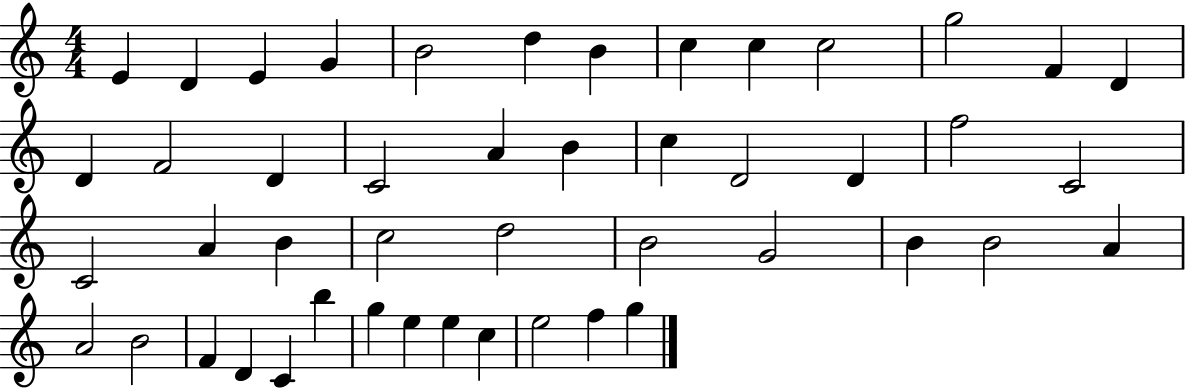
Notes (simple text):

E4/q D4/q E4/q G4/q B4/h D5/q B4/q C5/q C5/q C5/h G5/h F4/q D4/q D4/q F4/h D4/q C4/h A4/q B4/q C5/q D4/h D4/q F5/h C4/h C4/h A4/q B4/q C5/h D5/h B4/h G4/h B4/q B4/h A4/q A4/h B4/h F4/q D4/q C4/q B5/q G5/q E5/q E5/q C5/q E5/h F5/q G5/q